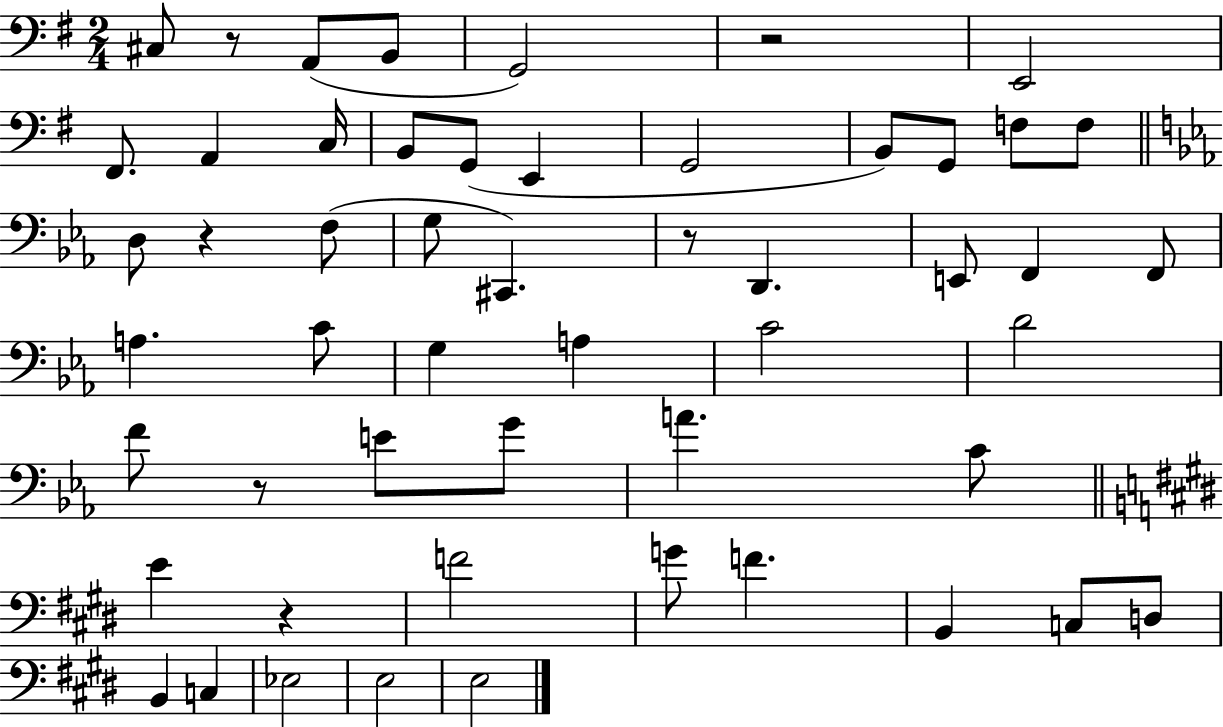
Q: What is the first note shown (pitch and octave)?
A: C#3